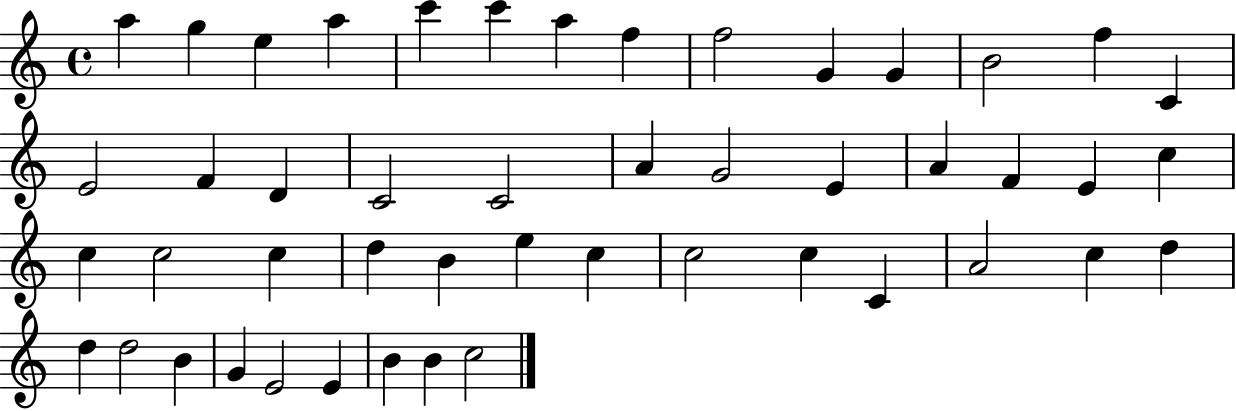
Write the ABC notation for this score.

X:1
T:
M:C
L:1/8
K:C
a2 g2 e2 a2 | c'2 c'2 a2 f2 | f4 G2 G2 | B4 f2 C2 |
E4 F2 D2 | C4 C4 | A2 G4 E2 | A2 F2 E2 c2 |
c2 c4 c2 | d2 B2 e2 c2 | c4 c2 C2 | A4 c2 d2 |
d2 d4 B2 | G2 E4 E2 | B2 B2 c4 |]